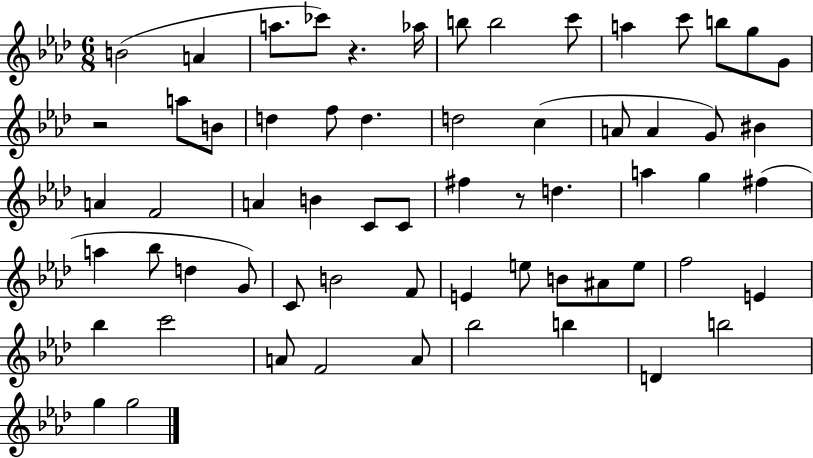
{
  \clef treble
  \numericTimeSignature
  \time 6/8
  \key aes \major
  b'2( a'4 | a''8. ces'''8) r4. aes''16 | b''8 b''2 c'''8 | a''4 c'''8 b''8 g''8 g'8 | \break r2 a''8 b'8 | d''4 f''8 d''4. | d''2 c''4( | a'8 a'4 g'8) bis'4 | \break a'4 f'2 | a'4 b'4 c'8 c'8 | fis''4 r8 d''4. | a''4 g''4 fis''4( | \break a''4 bes''8 d''4 g'8) | c'8 b'2 f'8 | e'4 e''8 b'8 ais'8 e''8 | f''2 e'4 | \break bes''4 c'''2 | a'8 f'2 a'8 | bes''2 b''4 | d'4 b''2 | \break g''4 g''2 | \bar "|."
}